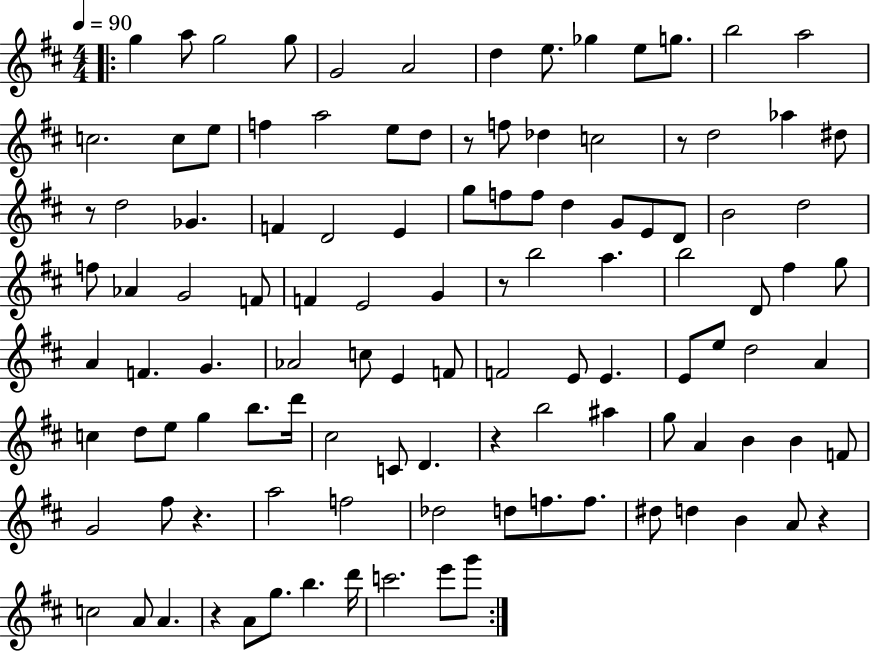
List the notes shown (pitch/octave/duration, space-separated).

G5/q A5/e G5/h G5/e G4/h A4/h D5/q E5/e. Gb5/q E5/e G5/e. B5/h A5/h C5/h. C5/e E5/e F5/q A5/h E5/e D5/e R/e F5/e Db5/q C5/h R/e D5/h Ab5/q D#5/e R/e D5/h Gb4/q. F4/q D4/h E4/q G5/e F5/e F5/e D5/q G4/e E4/e D4/e B4/h D5/h F5/e Ab4/q G4/h F4/e F4/q E4/h G4/q R/e B5/h A5/q. B5/h D4/e F#5/q G5/e A4/q F4/q. G4/q. Ab4/h C5/e E4/q F4/e F4/h E4/e E4/q. E4/e E5/e D5/h A4/q C5/q D5/e E5/e G5/q B5/e. D6/s C#5/h C4/e D4/q. R/q B5/h A#5/q G5/e A4/q B4/q B4/q F4/e G4/h F#5/e R/q. A5/h F5/h Db5/h D5/e F5/e. F5/e. D#5/e D5/q B4/q A4/e R/q C5/h A4/e A4/q. R/q A4/e G5/e. B5/q. D6/s C6/h. E6/e G6/e